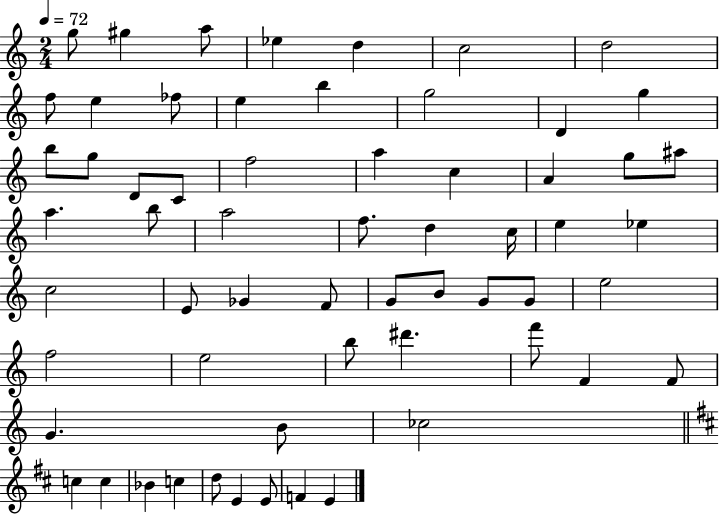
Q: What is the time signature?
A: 2/4